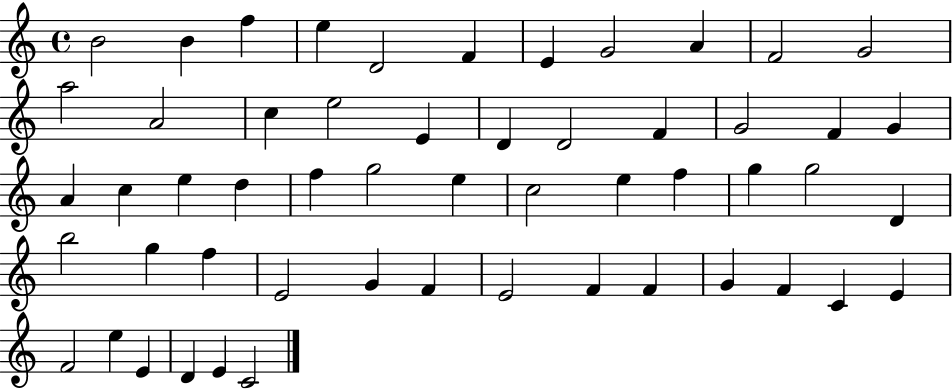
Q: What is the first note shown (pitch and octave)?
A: B4